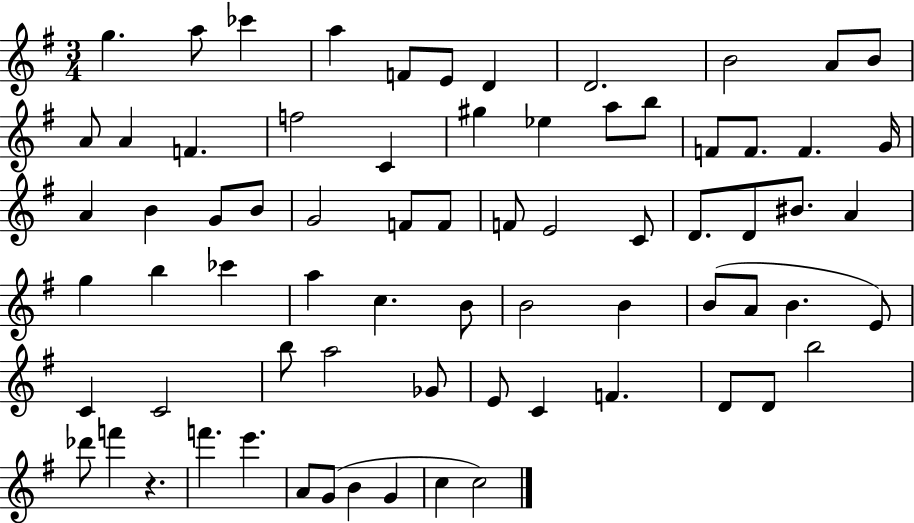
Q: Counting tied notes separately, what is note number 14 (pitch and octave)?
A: F4